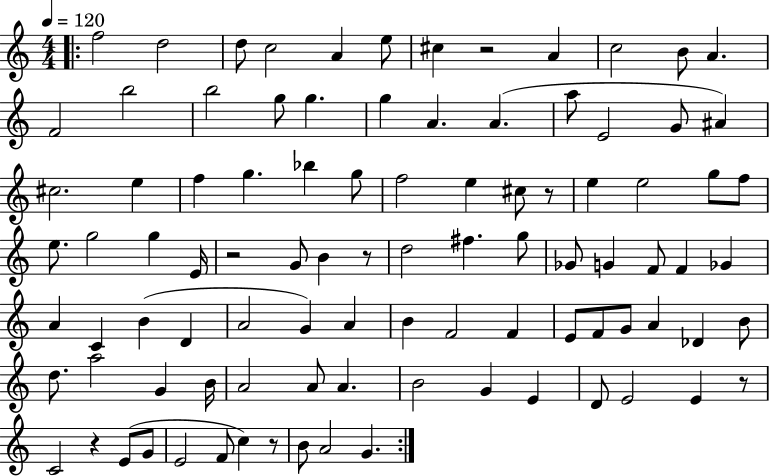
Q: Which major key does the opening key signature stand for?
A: C major